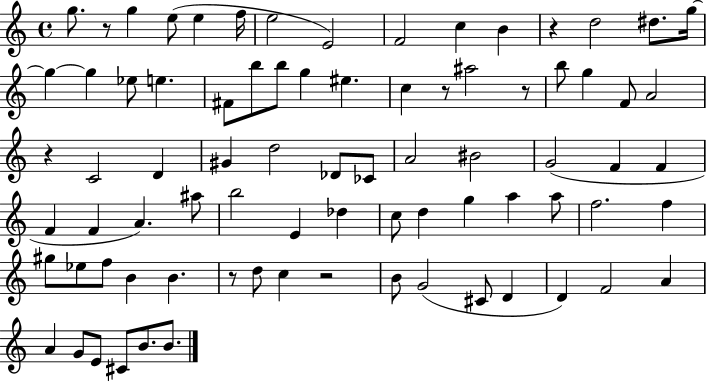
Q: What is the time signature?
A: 4/4